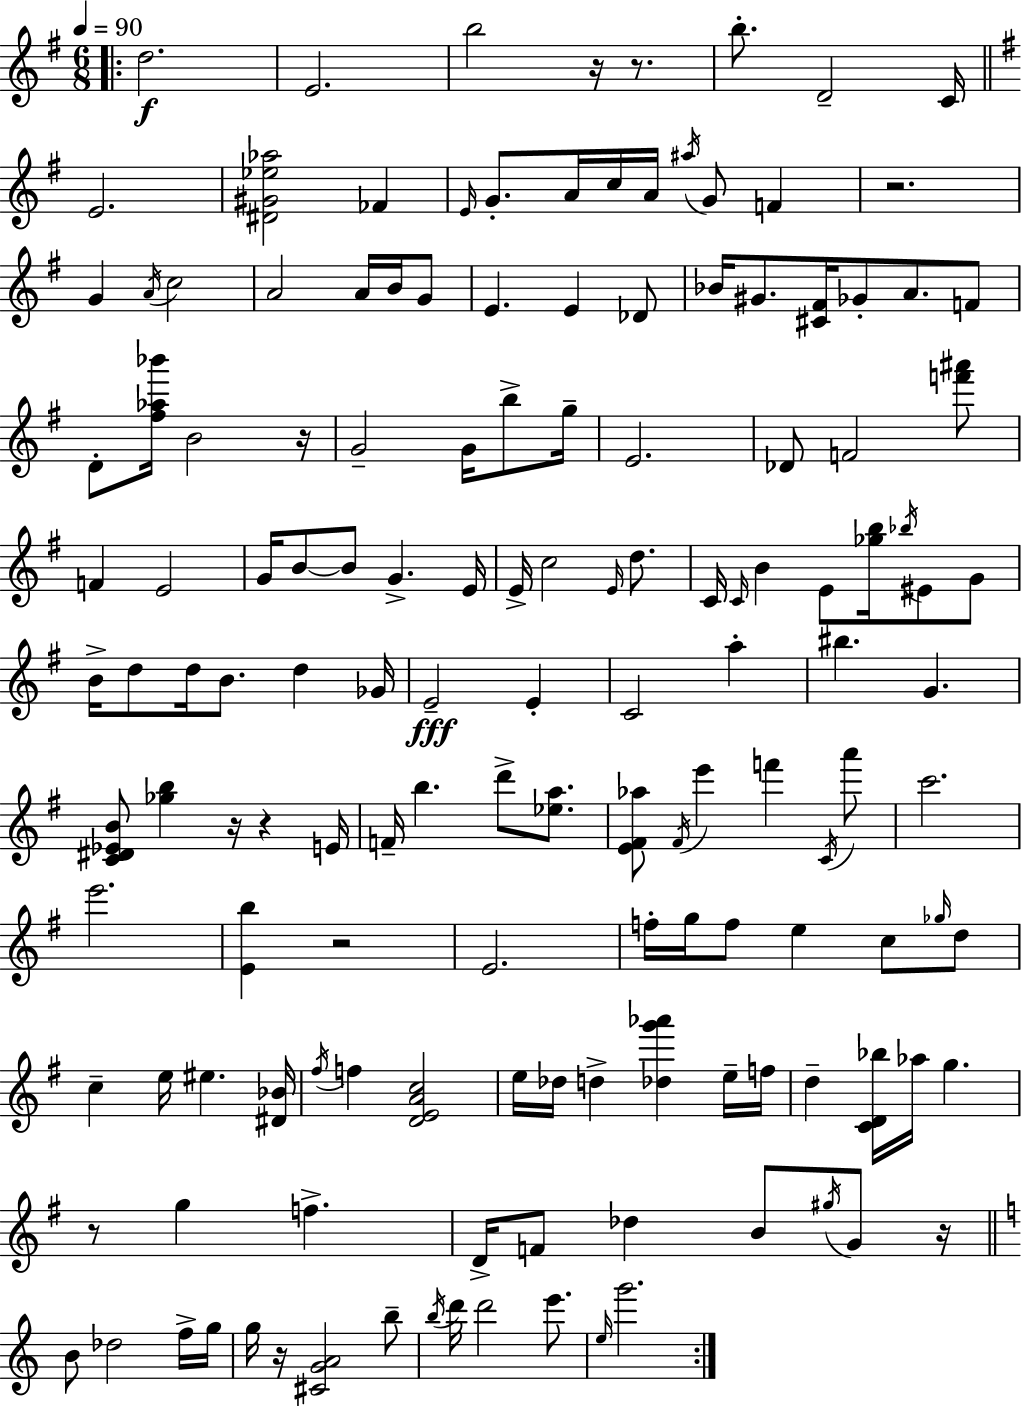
X:1
T:
M:6/8
L:1/8
Q:1/4=90
K:G
|: !f!d6 | E6 | b4 z/2 z3/2 | .b3/2 !tenuto!D4 C/2 ||
K:G
E6 | [^D^G_e_a]4 _F2 | {E/2} .G3/2 A/2 c/2 A/2 {/^a/2} G =F2 | z6 |
G2 {/A/2} c4 | A4 A/2 B/2 G | E3 E2 _D | _B/2 ^G3/2 [^CF]/2 ._G A3/2 =F |
.D [f_a_b']/2 =B4 z/2 | !tenuto!G4 G/2 !accent!b !tenuto!g/2 | E6 | _D =F4 [=f'^a'] |
=F2 E4 | G/2 B- B !accent!G3 E/2 | !accent!E/2 c4 {E/2} d3/2 | C/2 {C/2} B2 E [_gb]/2 {/_b/2} ^E =G |
!accent!B/2 d d/2 B3/2 d2 _G/2 | !fff!!tenuto!E4 .E2 | C4 .a2 | ^b3 G3 |
[C^D_EB] [_gb]2 z/2 z2 =E/2 | !tenuto!=F/2 b3 !accent!d' [_ea]3/2 | [EF_a] {/F/2} e'2 =f'2 {/C/2} =a' | c'6 |
e'6 | [Eb]2 z4 | E6 | .=f/2 g/2 =f e2 c {_g/2} d |
!tenuto!c2 e/2 ^e3 [^D_B]/2 | {/f/2} =f2 [DEAc]4 | e/2 _d/2 !accent!=d2 [_dg'_a']2 !tenuto!e/2 =f/2 | !tenuto!d2 [CD_b]/2 _a/2 g3 |
z g2 !accent!=f3 | !accent!D/2 =F _d2 B {/^g/2} =G z/2 ||
K:C
B _d4 !accent!f/2 g/2 | g/2 z/2 [^CGA]4 !tenuto!b | {/b/2} d'/2 d'4 e'3/2 | {e/2} g'6 :|